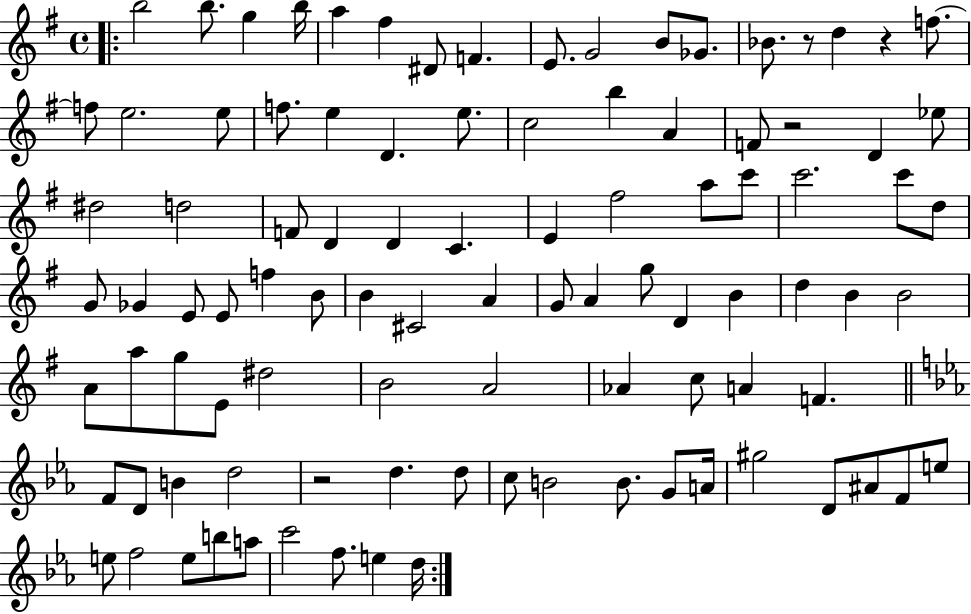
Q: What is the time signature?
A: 4/4